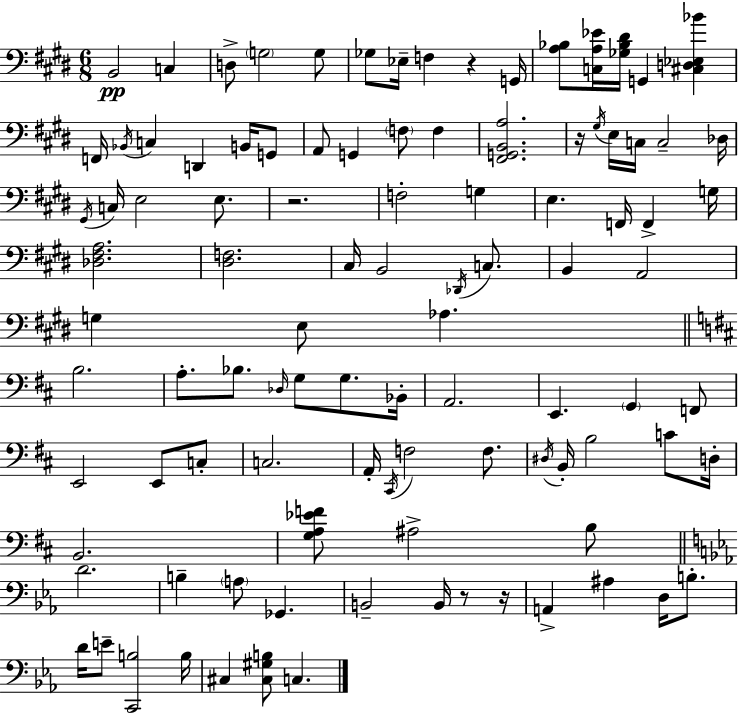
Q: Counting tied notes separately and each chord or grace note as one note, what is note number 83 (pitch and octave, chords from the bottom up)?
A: Gb2